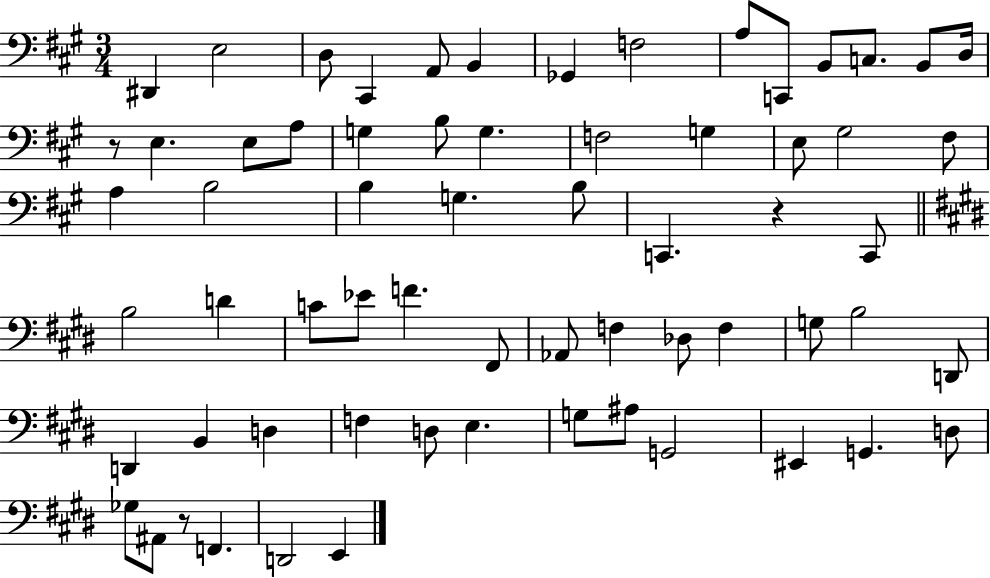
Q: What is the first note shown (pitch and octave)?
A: D#2